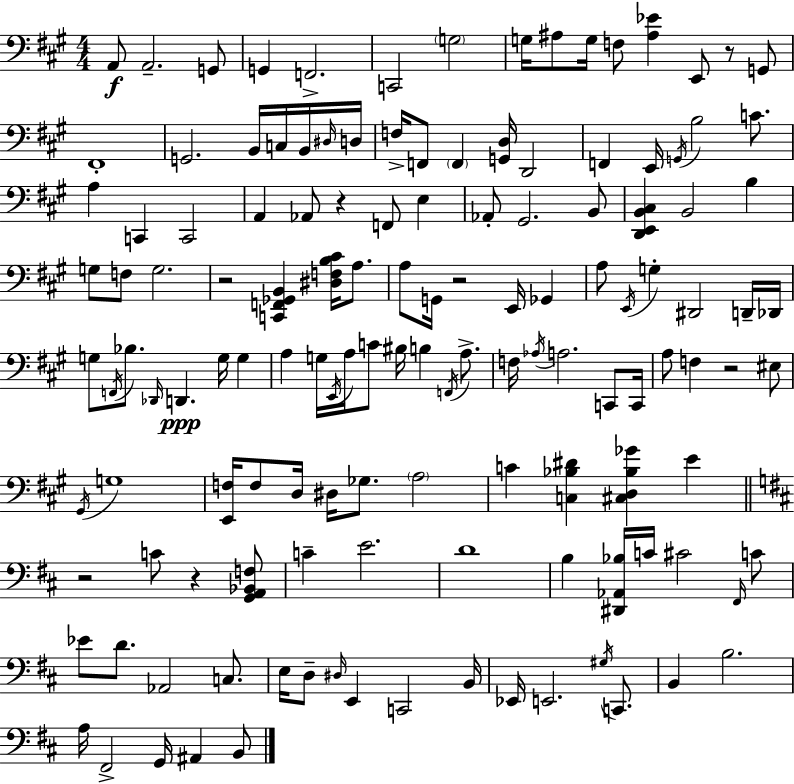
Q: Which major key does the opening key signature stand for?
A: A major